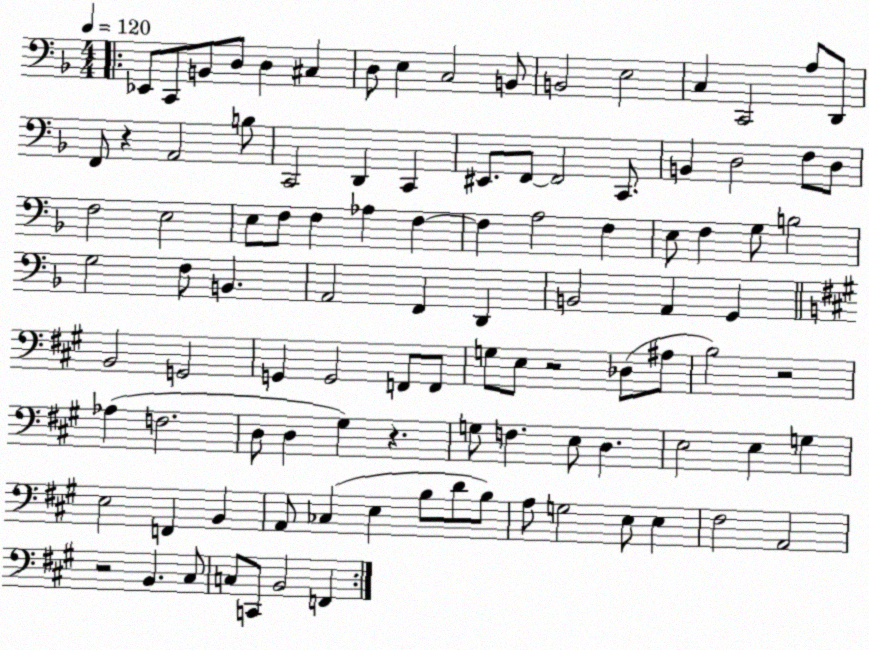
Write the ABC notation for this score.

X:1
T:
M:4/4
L:1/8
Q:1/4=120
K:F clef=bass
|: _E,, C,, =B,, D, D,2 ^C,2 | D, E,2 C,4 =B,, | =B,,4 E,4 | C,2 C,,4 A, D,, |
F,, z2 A,,4 =B, | C,,4 D,,2 C,,2 | ^E,,3/2 F,,- F,,4 C,,3/2 | =B,,2 D,4 F, D, |
F,4 E,4 | E, F, F,2 _A,2 F,2- | F,2 A,4 F,2 | E, F,2 G, =B,4 |
G,4 F, =B,,3 | A,,4 F,,2 D,,2 | =B,,4 A,,2 G,,2 ||
K:A clef=bass
B,,4 =G,,4 | =G,,2 =G,,4 =F,, =F,, | =G, E, z4 (_D, ^A, | B,4) z4 |
(_A,2 =F,6 | D, D,2 G,2) z3 | =G, =F,3 E, D,3 | E,4 E,2 =G,2 |
E,4 =F,,2 B,,2 | A,, (_C,2 E,2 B, D B,) | A, =G,4 E, E,2 | F,4 A,,4 |
z4 B,,3 C, | =C, =C,, B,,4 =F,,2 :|